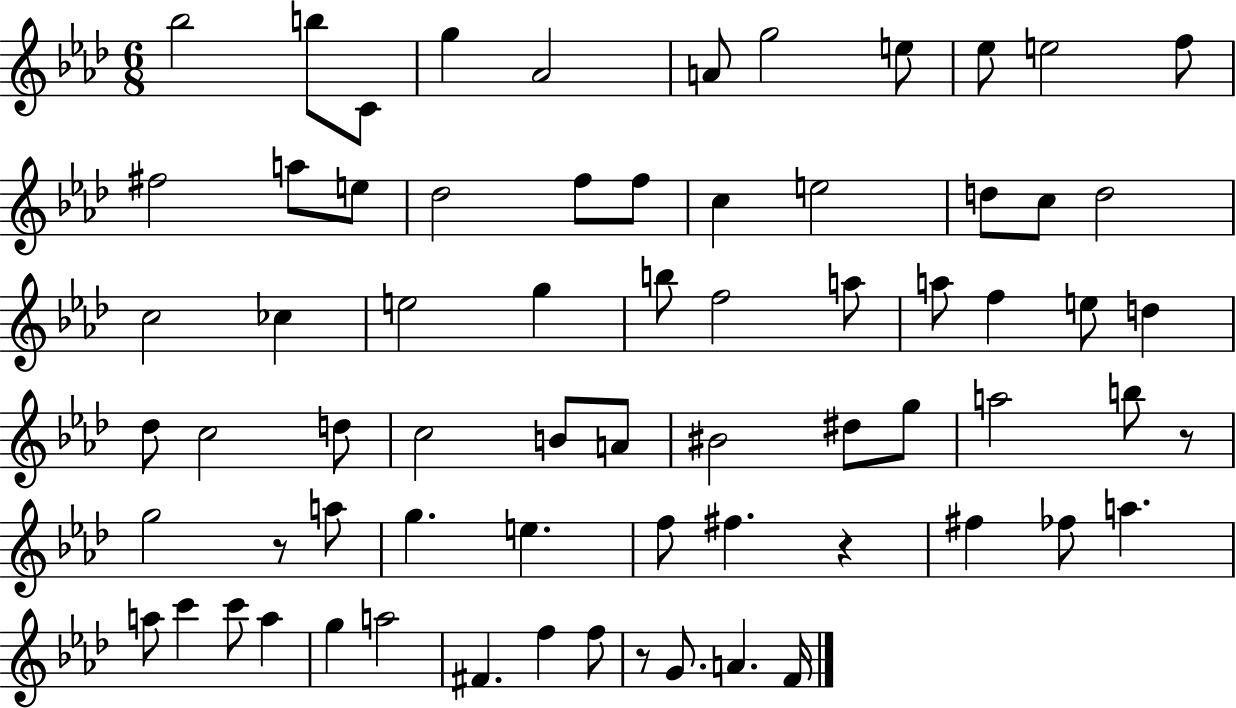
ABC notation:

X:1
T:
M:6/8
L:1/8
K:Ab
b4 =b C | g2 A4 | =A g4 =e | e =e4 f |
^f4 =a =e | d4 f f | c2 =e4 | =d c =d4 |
c4 _c2 | =e4 g2 | =b f4 =a | =a f2 =e =d2 |
d c4 =d | c4 =B =A | ^B4 ^d g | =a4 =b z |
g4 z =a | g3 =e3 | f ^f3 z2 | ^f2 _f =a3 |
=a c'2 c' =a2 | g2 =a4 | ^F3 =f2 =f | z G3/2 =A3 F/2 |]